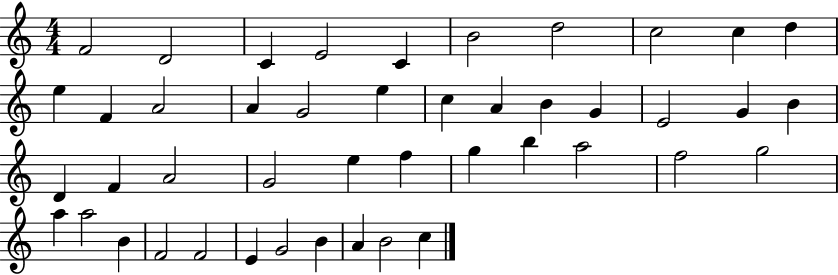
F4/h D4/h C4/q E4/h C4/q B4/h D5/h C5/h C5/q D5/q E5/q F4/q A4/h A4/q G4/h E5/q C5/q A4/q B4/q G4/q E4/h G4/q B4/q D4/q F4/q A4/h G4/h E5/q F5/q G5/q B5/q A5/h F5/h G5/h A5/q A5/h B4/q F4/h F4/h E4/q G4/h B4/q A4/q B4/h C5/q